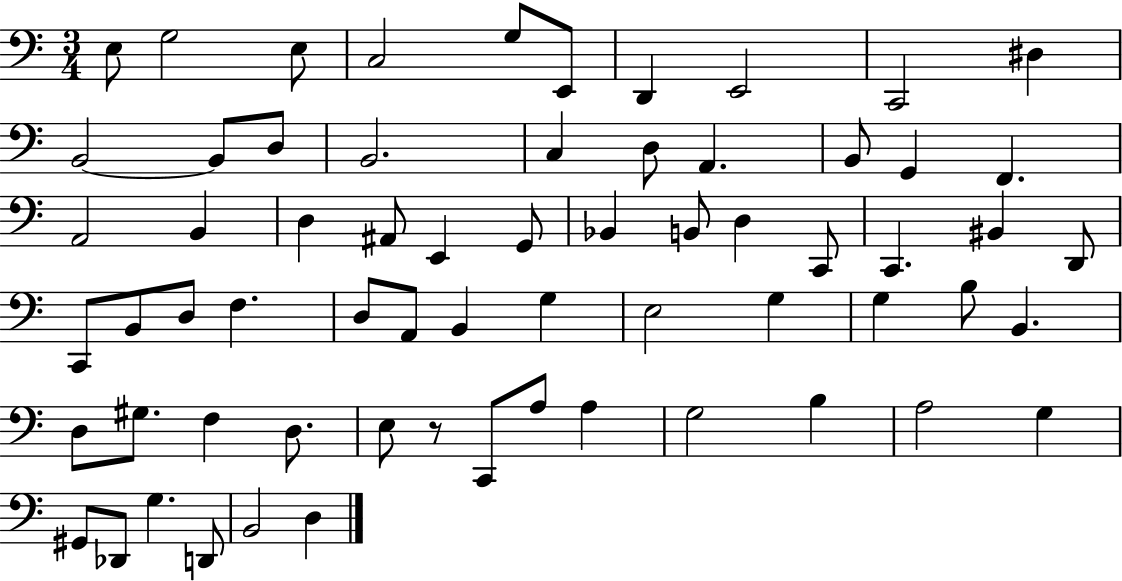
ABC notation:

X:1
T:
M:3/4
L:1/8
K:C clef=bass
E, G,4 E, | C,4 G, E,, | D,,2 E,,4 | C,,4 ^D,2 |
B,,4- B,, D, | B,,6 | C,2 D, A,,3 | B,, G,,2 F,,3 |
A,,4 B,,2 | D,2 ^A,, E,,2 G,, | _B,,2 =B,, D,2 C,, | C,,3 ^B,,2 D,, |
C,, B,, D, F,3 | D, A,, B,,2 G,2 | E,4 G,2 | G,2 B, B,,3 |
D, ^G,3/2 F,2 D,3/2 | E, z C,, A, A,2 | G,4 B,2 | A,4 G,2 |
^G,, _D,, =G,3 =D,, | B,,4 D,2 |]